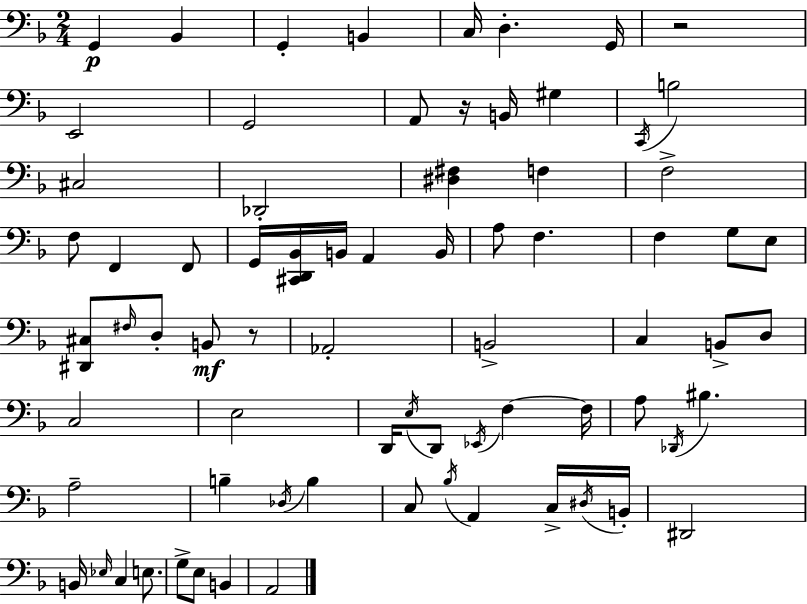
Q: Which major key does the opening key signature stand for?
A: F major